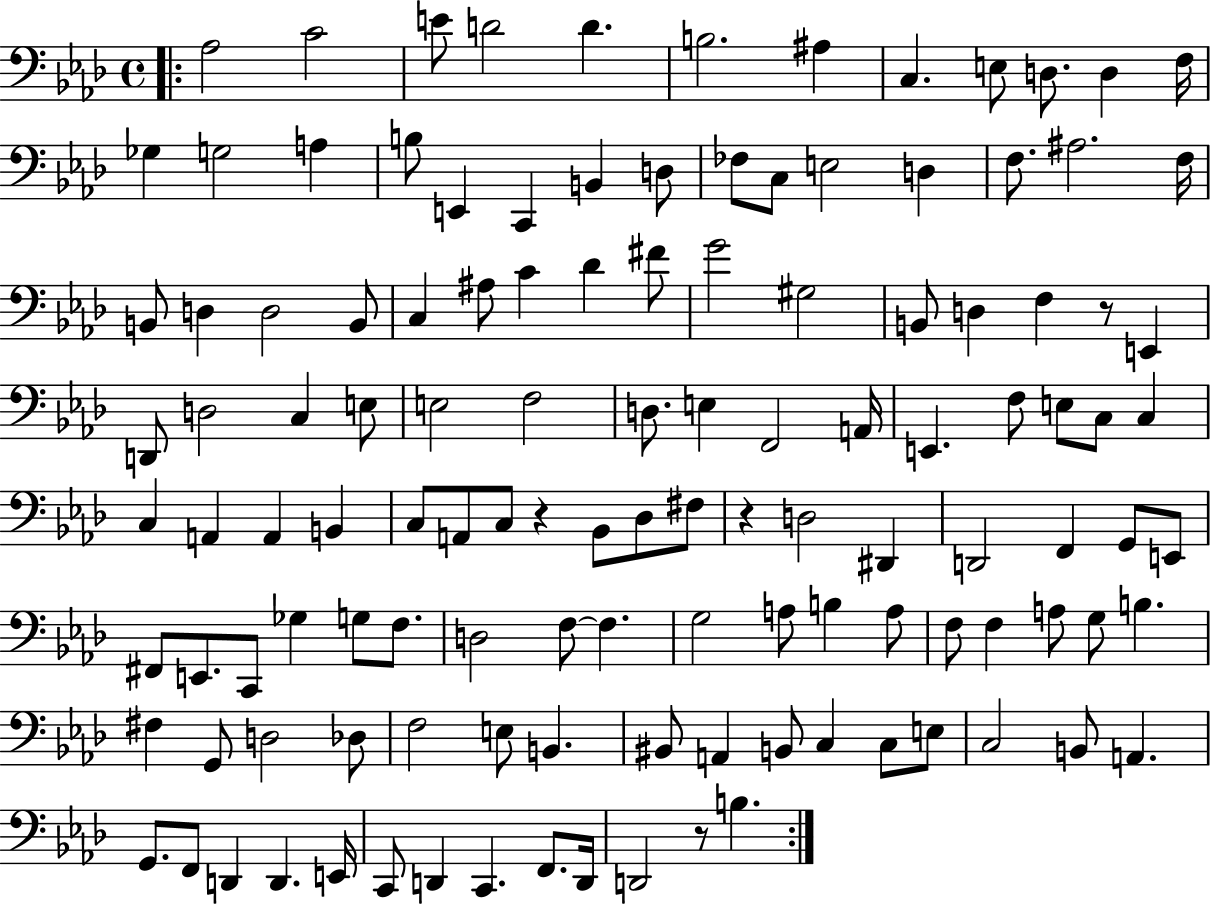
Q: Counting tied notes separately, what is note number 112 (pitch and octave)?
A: E2